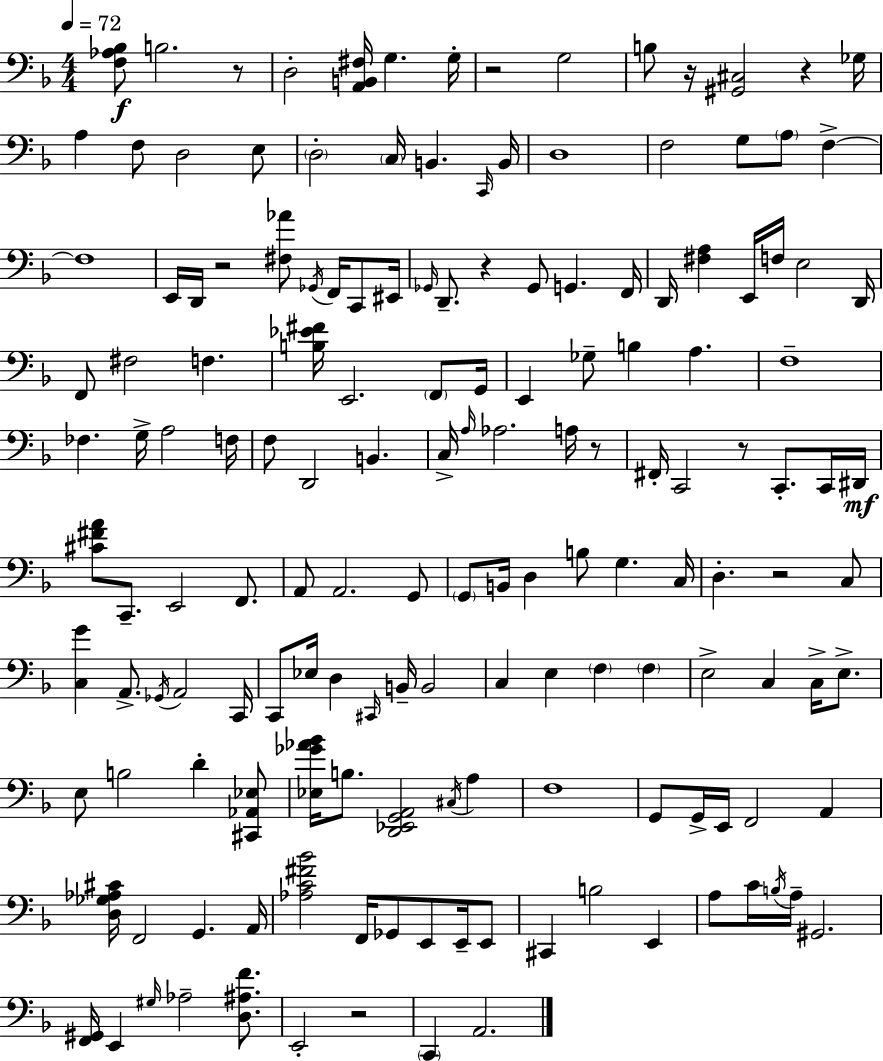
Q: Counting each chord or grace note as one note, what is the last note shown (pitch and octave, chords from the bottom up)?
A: A2